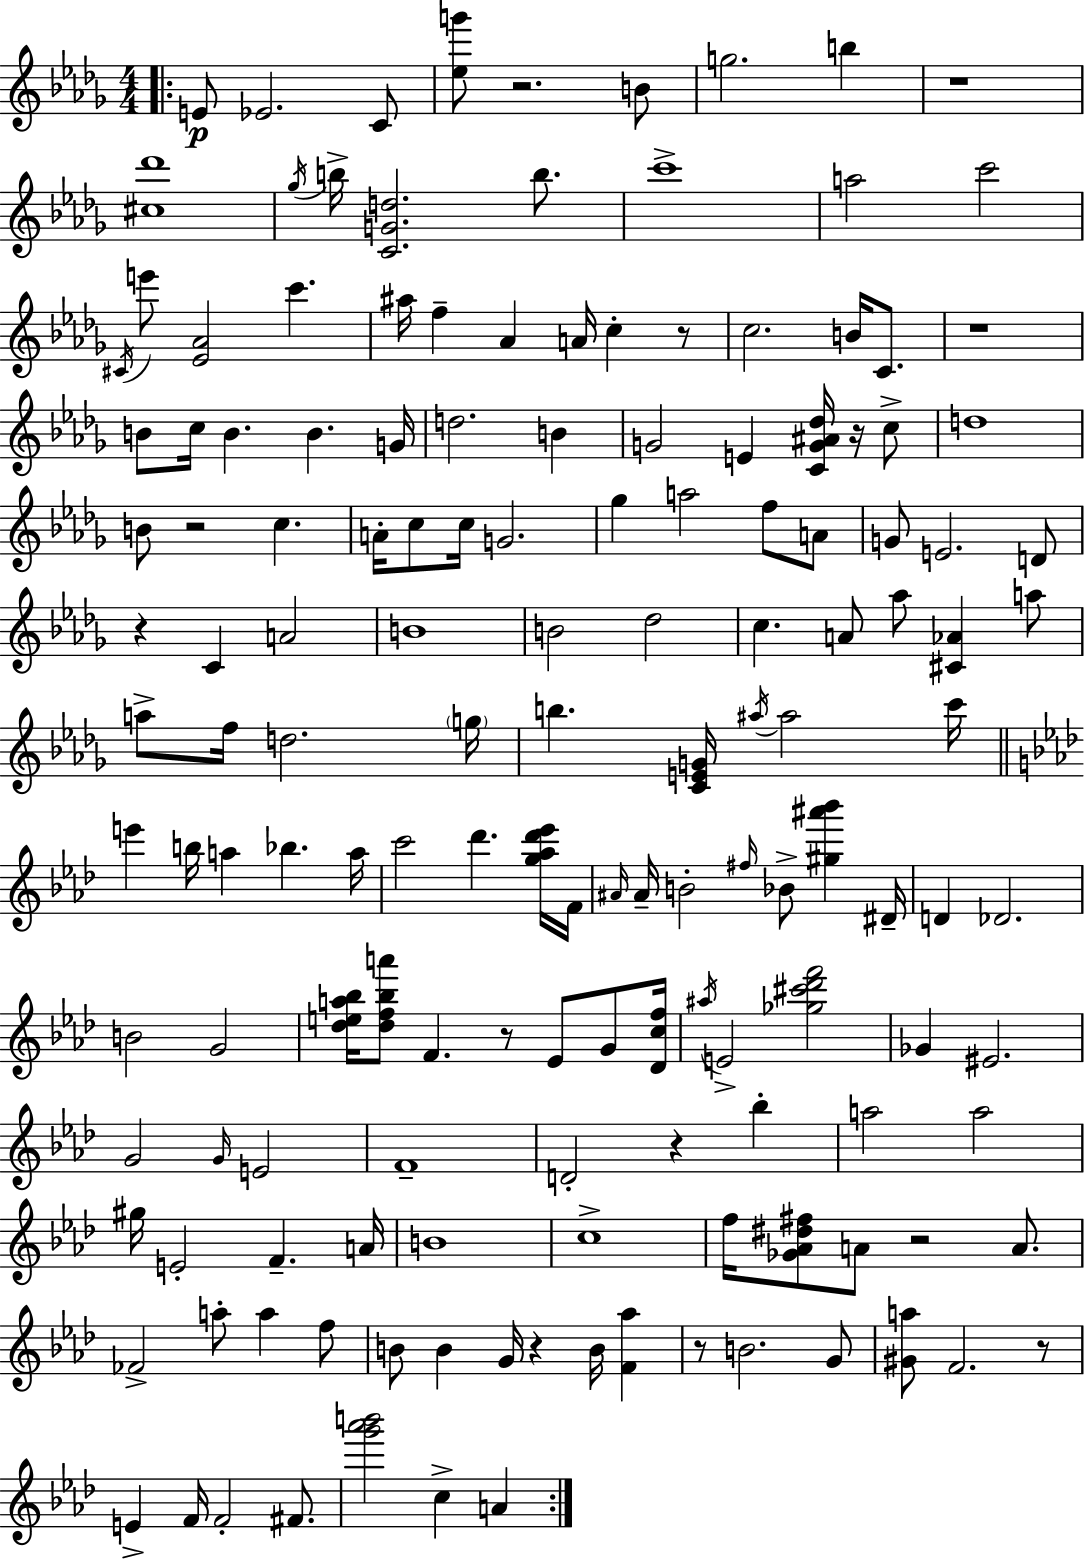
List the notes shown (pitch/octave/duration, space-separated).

E4/e Eb4/h. C4/e [Eb5,G6]/e R/h. B4/e G5/h. B5/q R/w [C#5,Db6]/w {Gb5/s} B5/s [C4,G4,D5]/h. B5/e. C6/w A5/h C6/h {C#4/s} E6/e [Eb4,Ab4]/h C6/q. A#5/s F5/q Ab4/q A4/s C5/q R/e C5/h. B4/s C4/e. R/w B4/e C5/s B4/q. B4/q. G4/s D5/h. B4/q G4/h E4/q [C4,G4,A#4,Db5]/s R/s C5/e D5/w B4/e R/h C5/q. A4/s C5/e C5/s G4/h. Gb5/q A5/h F5/e A4/e G4/e E4/h. D4/e R/q C4/q A4/h B4/w B4/h Db5/h C5/q. A4/e Ab5/e [C#4,Ab4]/q A5/e A5/e F5/s D5/h. G5/s B5/q. [C4,E4,G4]/s {A#5/s} A#5/h C6/s E6/q B5/s A5/q Bb5/q. A5/s C6/h Db6/q. [G5,Ab5,Db6,Eb6]/s F4/s {A#4/s} A#4/s B4/h {F#5/s} Bb4/e [G#5,A#6,Bb6]/q D#4/s D4/q Db4/h. B4/h G4/h [Db5,E5,A5,Bb5]/s [Db5,F5,Bb5,A6]/e F4/q. R/e Eb4/e G4/e [Db4,C5,F5]/s {A#5/s} E4/h [Gb5,C#6,Db6,F6]/h Gb4/q E#4/h. G4/h {G4/s} E4/h F4/w D4/h R/q Bb5/q A5/h A5/h G#5/s E4/h F4/q. A4/s B4/w C5/w F5/s [Gb4,Ab4,D#5,F#5]/e A4/e R/h A4/e. Fb4/h A5/e A5/q F5/e B4/e B4/q G4/s R/q B4/s [F4,Ab5]/q R/e B4/h. G4/e [G#4,A5]/e F4/h. R/e E4/q F4/s F4/h F#4/e. [G6,Ab6,B6]/h C5/q A4/q